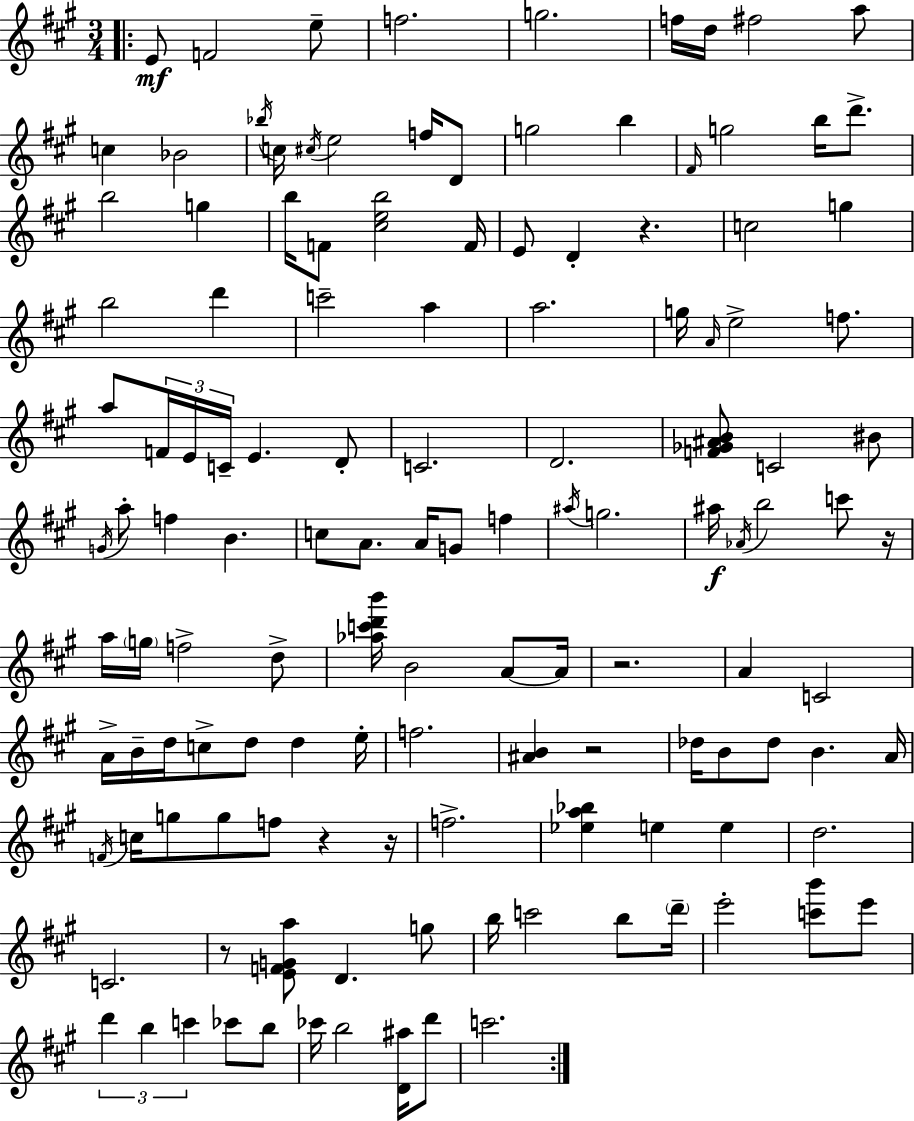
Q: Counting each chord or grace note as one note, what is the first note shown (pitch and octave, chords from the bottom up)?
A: E4